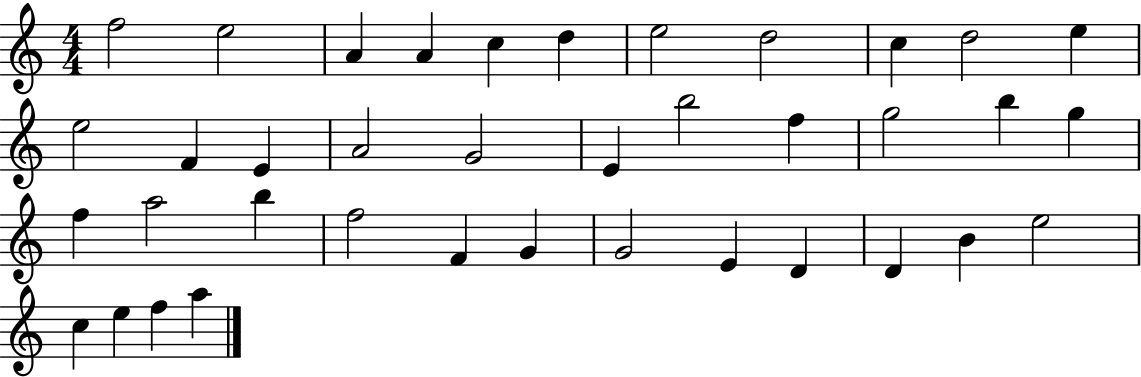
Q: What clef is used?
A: treble